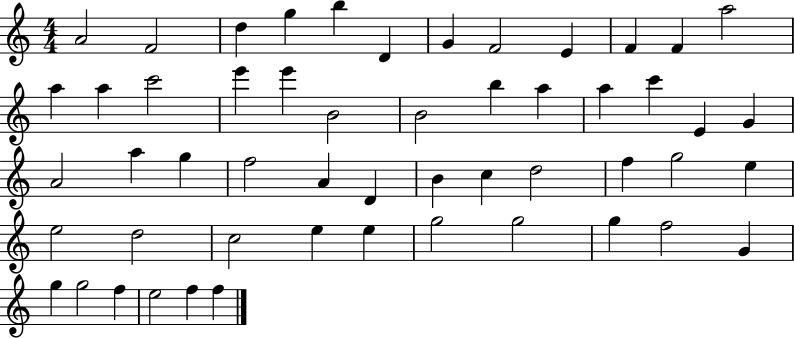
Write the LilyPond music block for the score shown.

{
  \clef treble
  \numericTimeSignature
  \time 4/4
  \key c \major
  a'2 f'2 | d''4 g''4 b''4 d'4 | g'4 f'2 e'4 | f'4 f'4 a''2 | \break a''4 a''4 c'''2 | e'''4 e'''4 b'2 | b'2 b''4 a''4 | a''4 c'''4 e'4 g'4 | \break a'2 a''4 g''4 | f''2 a'4 d'4 | b'4 c''4 d''2 | f''4 g''2 e''4 | \break e''2 d''2 | c''2 e''4 e''4 | g''2 g''2 | g''4 f''2 g'4 | \break g''4 g''2 f''4 | e''2 f''4 f''4 | \bar "|."
}